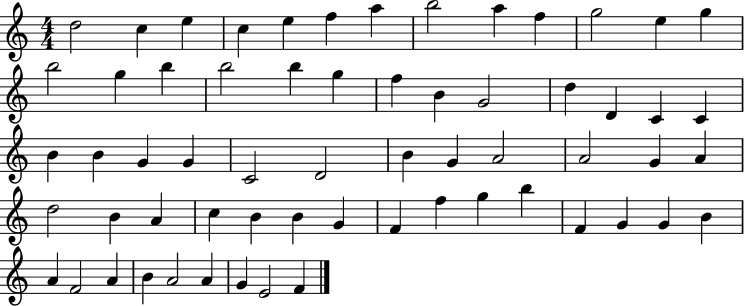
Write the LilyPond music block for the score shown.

{
  \clef treble
  \numericTimeSignature
  \time 4/4
  \key c \major
  d''2 c''4 e''4 | c''4 e''4 f''4 a''4 | b''2 a''4 f''4 | g''2 e''4 g''4 | \break b''2 g''4 b''4 | b''2 b''4 g''4 | f''4 b'4 g'2 | d''4 d'4 c'4 c'4 | \break b'4 b'4 g'4 g'4 | c'2 d'2 | b'4 g'4 a'2 | a'2 g'4 a'4 | \break d''2 b'4 a'4 | c''4 b'4 b'4 g'4 | f'4 f''4 g''4 b''4 | f'4 g'4 g'4 b'4 | \break a'4 f'2 a'4 | b'4 a'2 a'4 | g'4 e'2 f'4 | \bar "|."
}